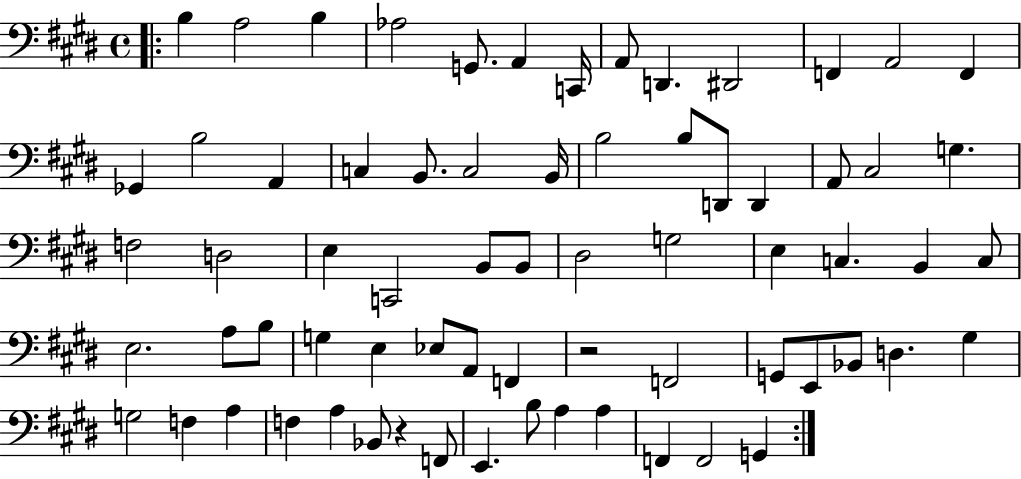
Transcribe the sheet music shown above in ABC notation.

X:1
T:
M:C
L:1/8
K:E clef=bass
|: B,2 A,4 B,2 | _A,4 =G,,3/2 =A,,2 =C,,/2 | A,, =D,,3 ^D,,4 | =F,,2 A,,4 =F,,2 |
_G,,2 B,4 A,,2 | =C,2 B,,3/2 =C,4 B,,/2 | B,4 B, =D,, =D,,2 | A,, C,4 =G,3 |
=F,4 =D,4 | E,2 =C,,4 B,, B,, | D,4 =G,4 | E,2 =C,3 B,,2 =C, |
E,6 A, B, | =G,2 E,2 _E, A,, =F,,2 | z4 =F,,4 | =G,, E,, _B,, =D,3 ^G,2 |
=G,4 =F,2 A,2 | =F,2 A,2 _B,, z2 =F,, | E,,3 B, A,2 A,2 | =F,,2 =F,,4 =G,,2 :|